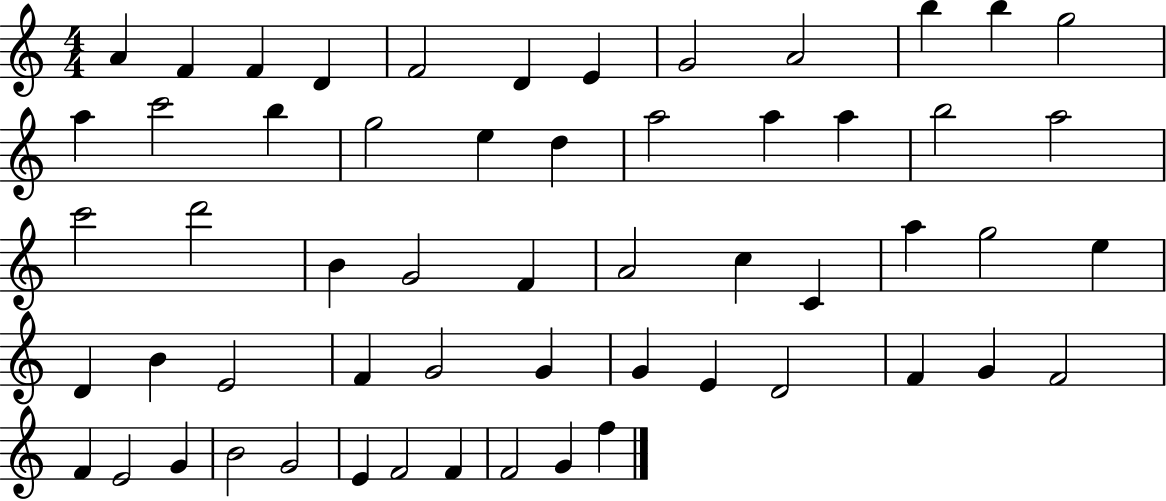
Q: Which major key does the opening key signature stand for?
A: C major